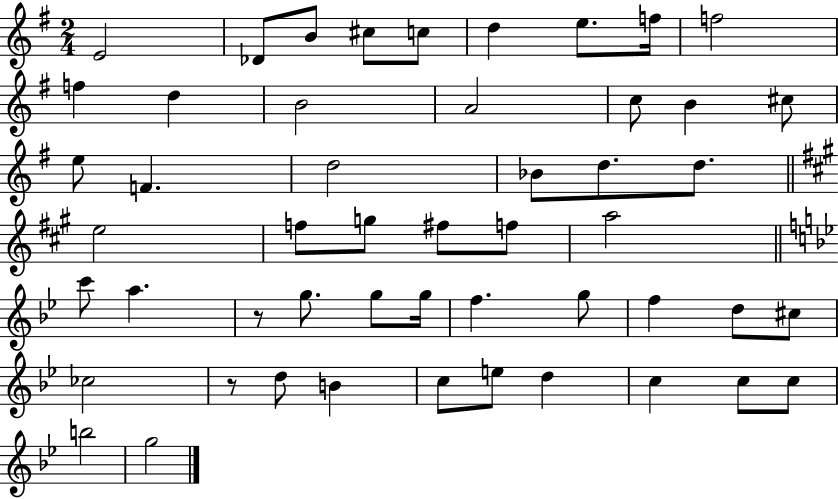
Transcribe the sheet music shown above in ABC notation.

X:1
T:
M:2/4
L:1/8
K:G
E4 | _D B ^c =c | d2 e3/2 =f/2 | =f4 |
=f2 d2 | B4 | A4 | c B2 ^c |
e =F3 | d4 | _B d3/2 d3/2 ||
K:A
e4 | =f =g ^f =f | a4 ||
K:Gm
c' a3 | z g3/2 g g/2 | f3 g | f2 d ^c |
_c4 | z d =B2 | c =e d2 | c2 c c |
=b4 | g4 |]